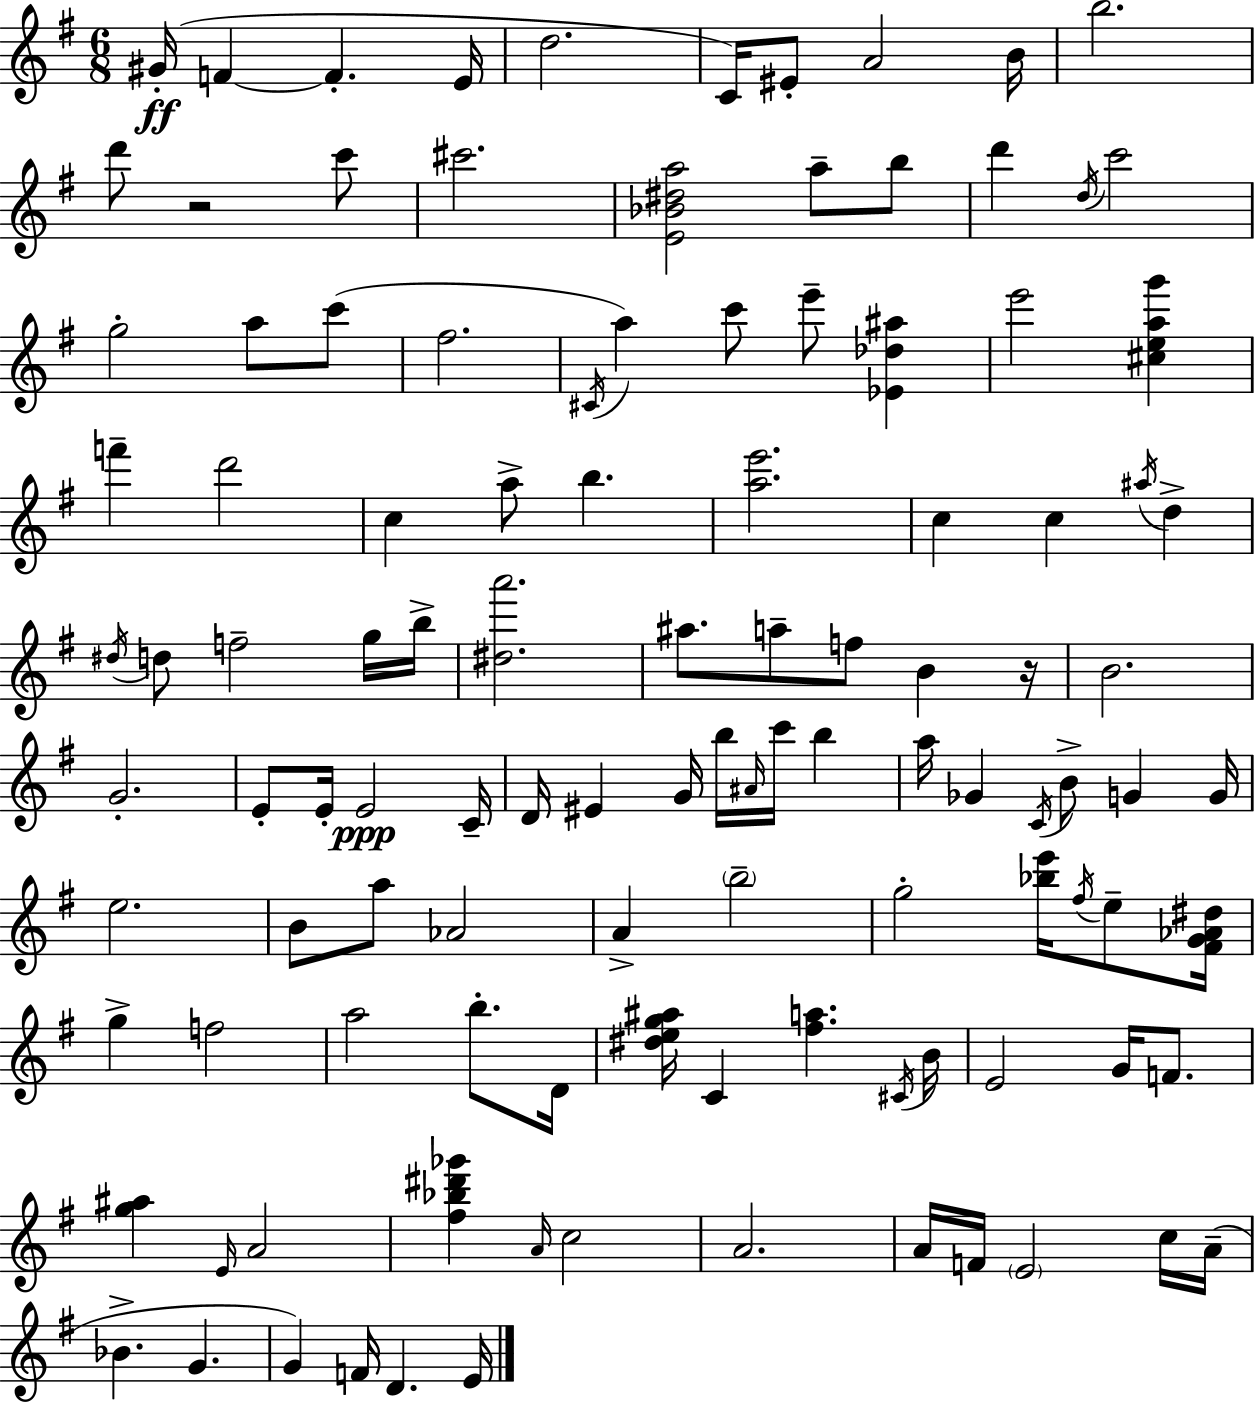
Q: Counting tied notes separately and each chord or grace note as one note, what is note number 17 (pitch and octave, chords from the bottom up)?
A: D6